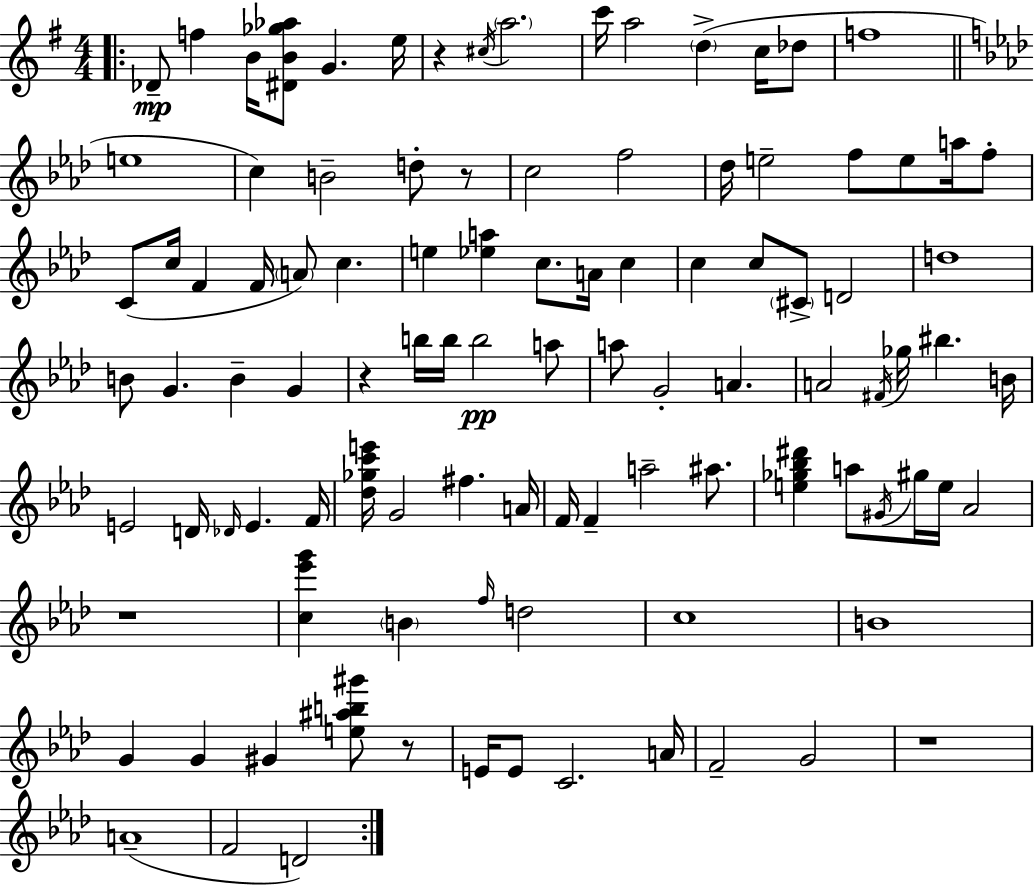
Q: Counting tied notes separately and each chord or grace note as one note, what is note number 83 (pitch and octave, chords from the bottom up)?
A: B4